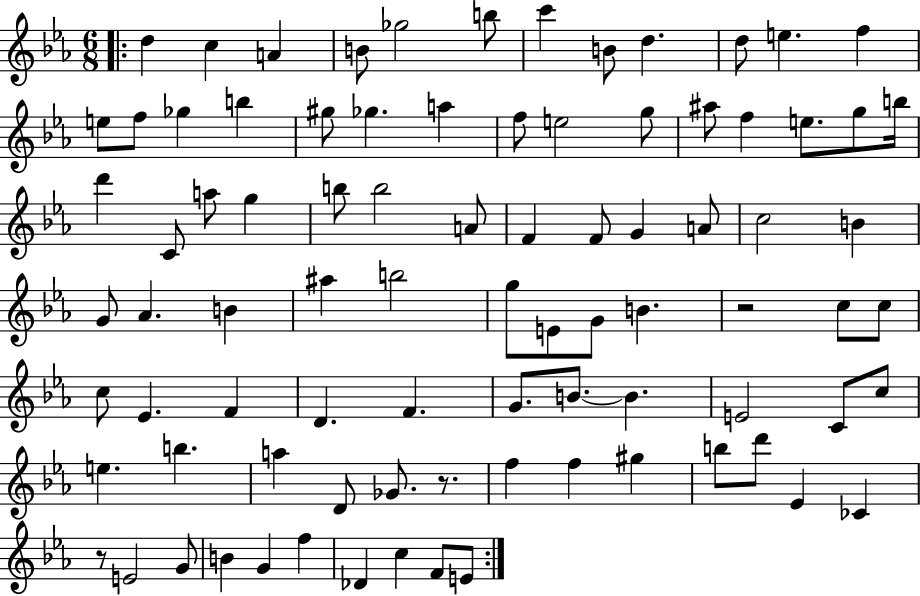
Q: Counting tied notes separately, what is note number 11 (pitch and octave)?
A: E5